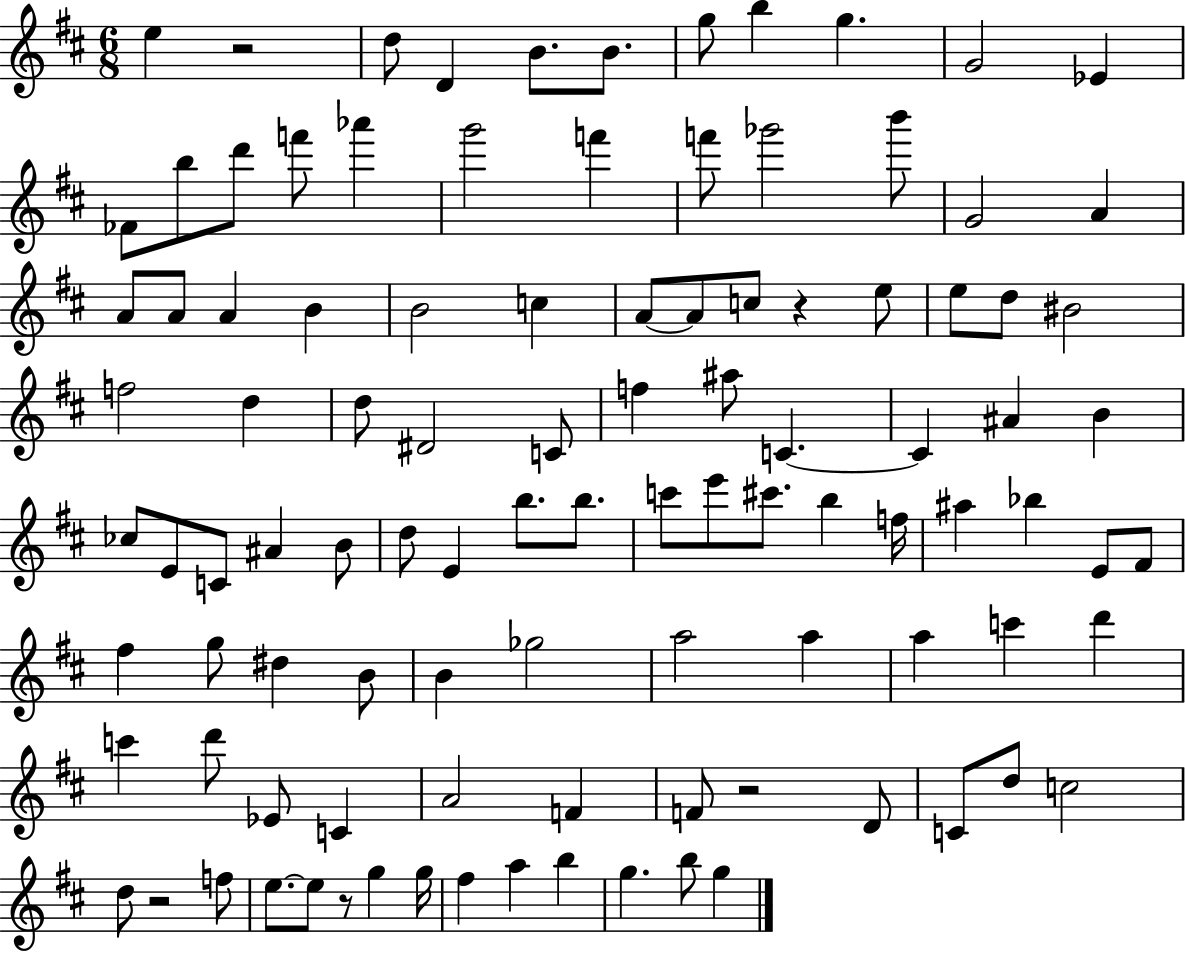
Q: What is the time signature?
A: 6/8